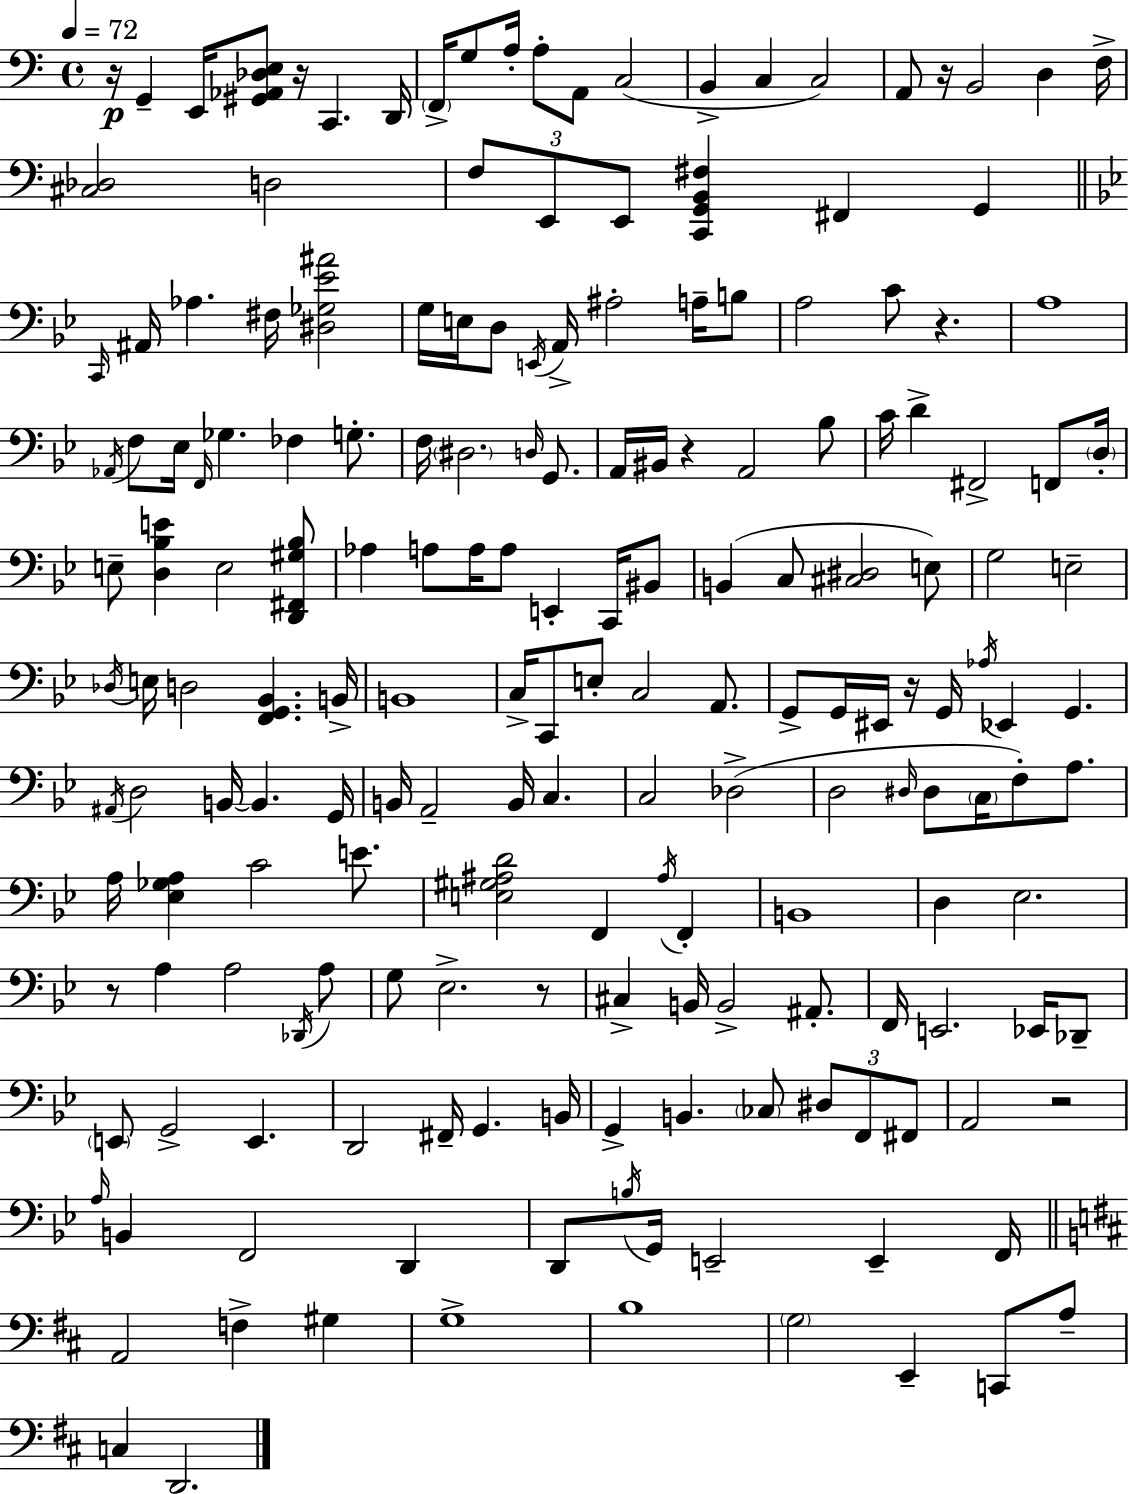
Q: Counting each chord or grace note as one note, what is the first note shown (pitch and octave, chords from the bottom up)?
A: G2